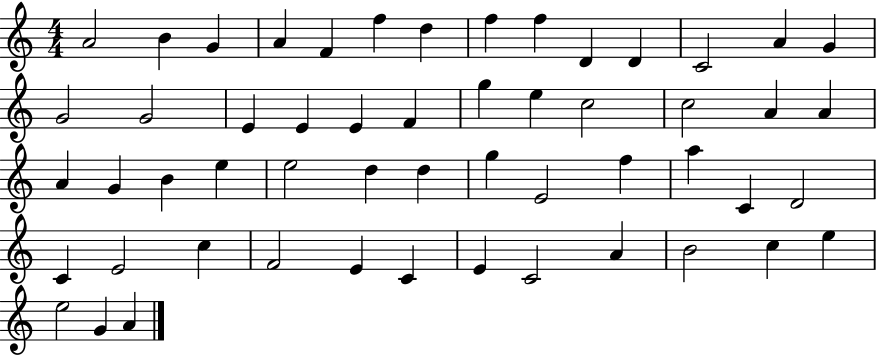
{
  \clef treble
  \numericTimeSignature
  \time 4/4
  \key c \major
  a'2 b'4 g'4 | a'4 f'4 f''4 d''4 | f''4 f''4 d'4 d'4 | c'2 a'4 g'4 | \break g'2 g'2 | e'4 e'4 e'4 f'4 | g''4 e''4 c''2 | c''2 a'4 a'4 | \break a'4 g'4 b'4 e''4 | e''2 d''4 d''4 | g''4 e'2 f''4 | a''4 c'4 d'2 | \break c'4 e'2 c''4 | f'2 e'4 c'4 | e'4 c'2 a'4 | b'2 c''4 e''4 | \break e''2 g'4 a'4 | \bar "|."
}